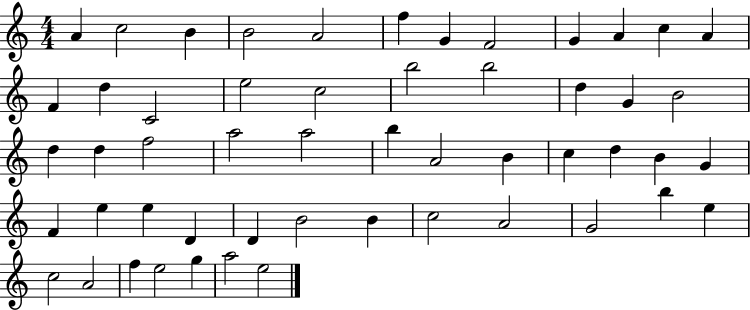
{
  \clef treble
  \numericTimeSignature
  \time 4/4
  \key c \major
  a'4 c''2 b'4 | b'2 a'2 | f''4 g'4 f'2 | g'4 a'4 c''4 a'4 | \break f'4 d''4 c'2 | e''2 c''2 | b''2 b''2 | d''4 g'4 b'2 | \break d''4 d''4 f''2 | a''2 a''2 | b''4 a'2 b'4 | c''4 d''4 b'4 g'4 | \break f'4 e''4 e''4 d'4 | d'4 b'2 b'4 | c''2 a'2 | g'2 b''4 e''4 | \break c''2 a'2 | f''4 e''2 g''4 | a''2 e''2 | \bar "|."
}